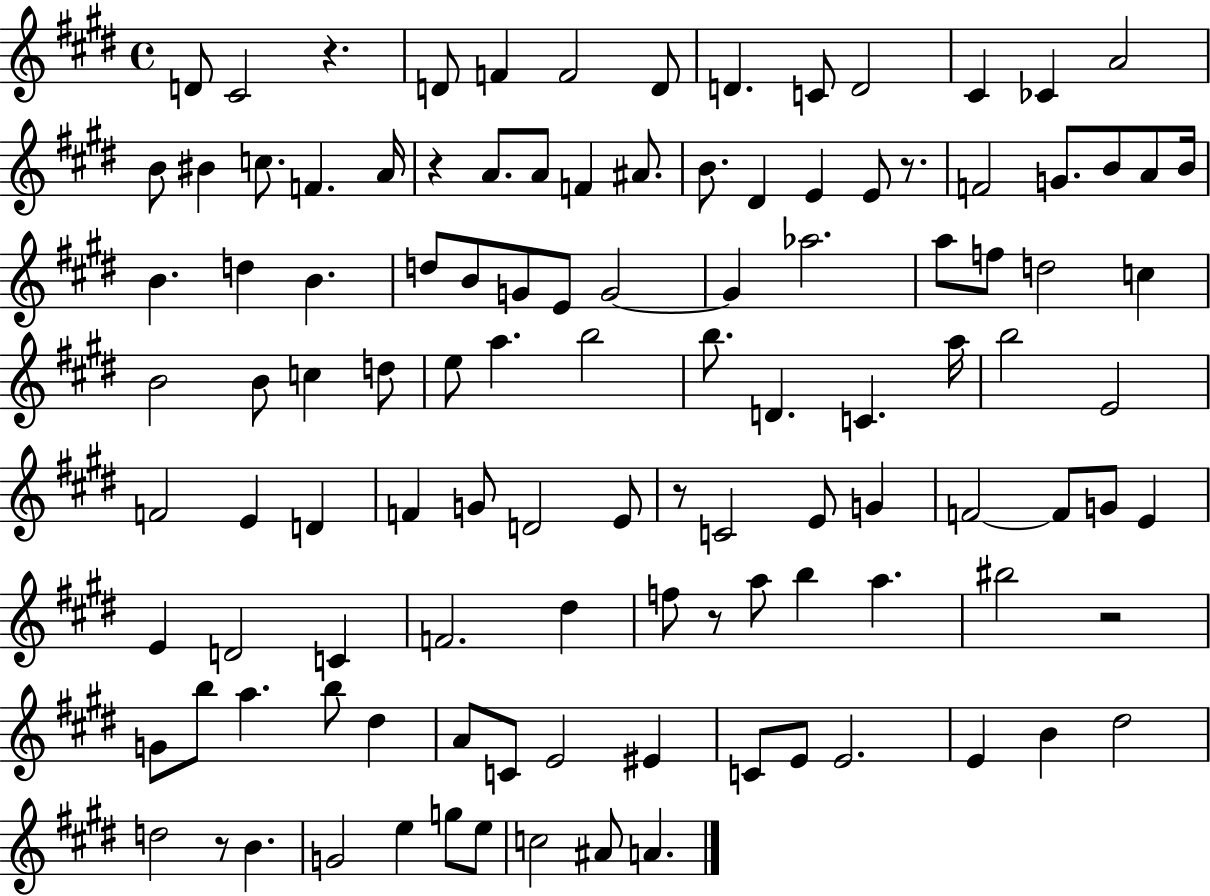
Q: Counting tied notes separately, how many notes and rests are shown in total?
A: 112